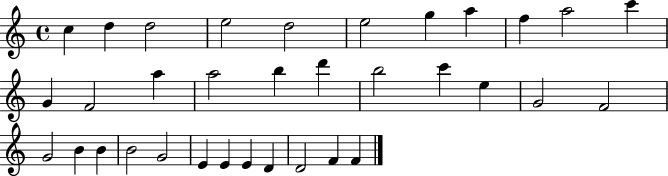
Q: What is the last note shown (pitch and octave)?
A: F4